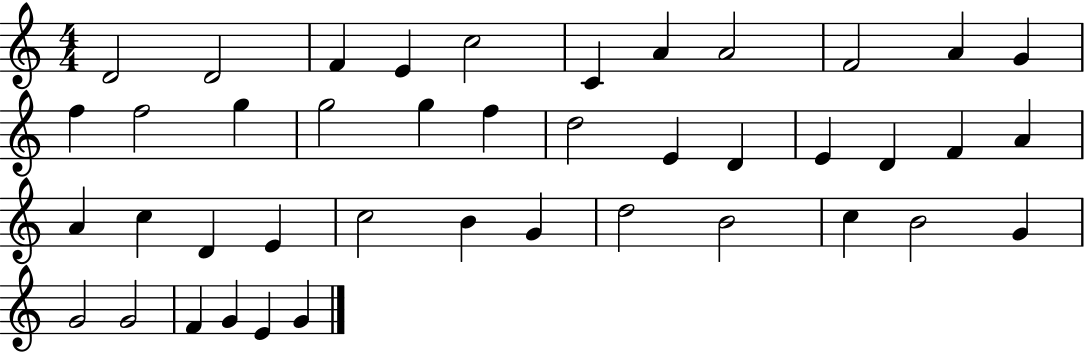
{
  \clef treble
  \numericTimeSignature
  \time 4/4
  \key c \major
  d'2 d'2 | f'4 e'4 c''2 | c'4 a'4 a'2 | f'2 a'4 g'4 | \break f''4 f''2 g''4 | g''2 g''4 f''4 | d''2 e'4 d'4 | e'4 d'4 f'4 a'4 | \break a'4 c''4 d'4 e'4 | c''2 b'4 g'4 | d''2 b'2 | c''4 b'2 g'4 | \break g'2 g'2 | f'4 g'4 e'4 g'4 | \bar "|."
}